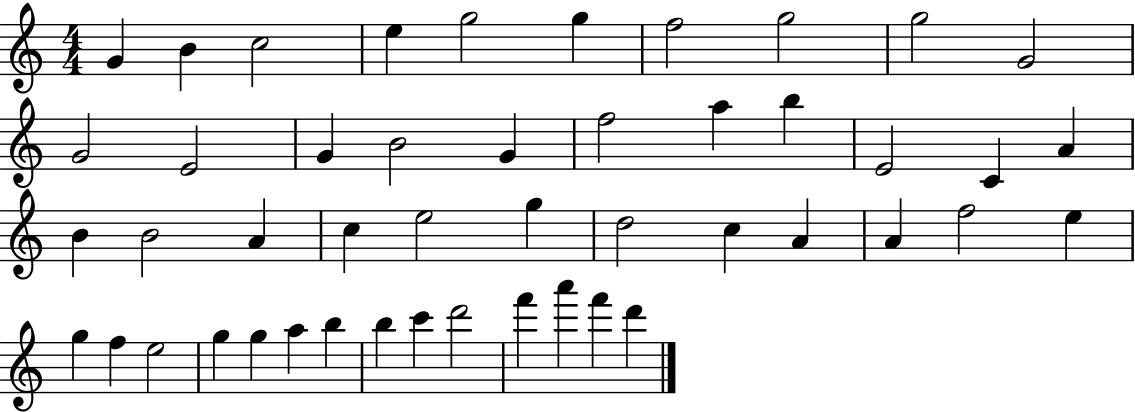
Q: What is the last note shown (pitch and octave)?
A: D6